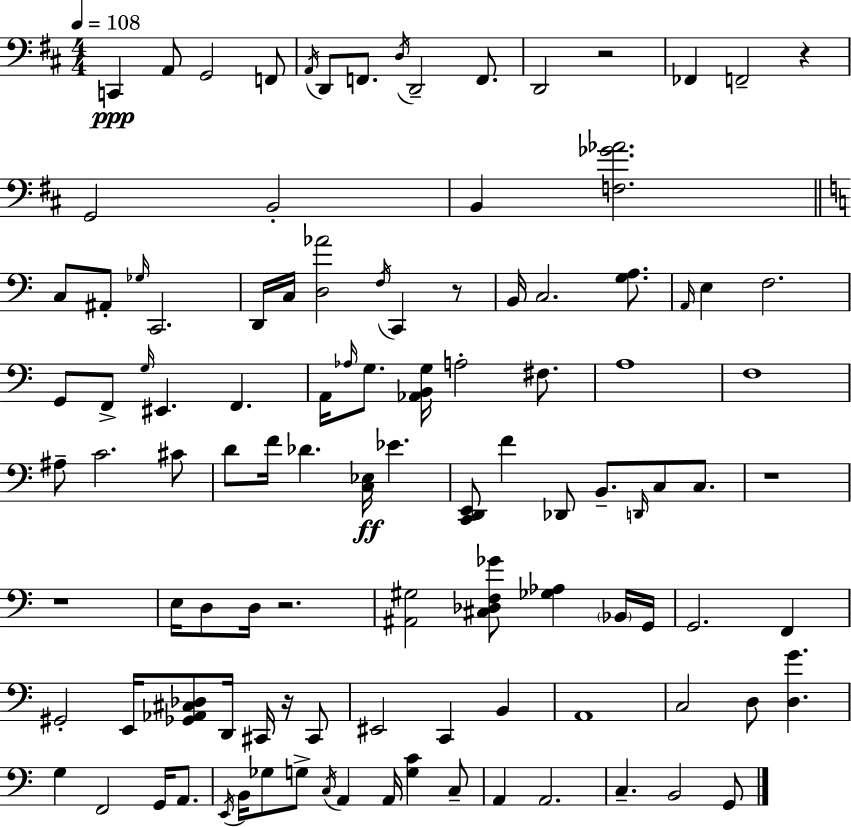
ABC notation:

X:1
T:
M:4/4
L:1/8
Q:1/4=108
K:D clef=bass
!ppp!=C,,2 A,, G,,4 =F,, | {/A,,/2} D,, =F,,3/2 {/D,/2} !tenuto!D,,4 =F,,3/2 | D,,4 z4 | _F,,2 !tenuto!=F,,4 z2 |
G,,4 .B,,4 | B,,2 [=F,_G_A]6 ||
K:C clef=bass
C, .^A,, {_G,/2} C,,6 | D,,/2 C,/2 [D,_A]4 {/F,/2} C,,2 z | B,,/2 C,6 [G,A,]3/2 | {A,,/2} E,2 F,6 |
G,, !accent!F,, {G,/2} ^E,,3 F,,3 | A,,/2 {_A,/2} G,3/2 [_A,,B,,G,]/2 .=A,4 ^F,3/2 | A,8 | F,8 |
!tenuto!^A, C6 ^C | D F/2 _D3 !ff![C,_E,]/2 _E3 | [C,,D,,E,,] F2 _D,, !tenuto!B,,3/2 {=D,,/2} C, C,3/2 | z8 |
z8 | E,/2 D, D,/2 z6 | [^A,,^G,]4 [^C,_D,F,_G] [_G,_A,]2 _B,,/2 =G,,/2 | G,,6 F,,2 |
.^G,,4 E,,/2 [_G,,_A,,^C,_D,] =D,,/2 ^C,,/2 z/2 ^C,, | ^E,,4 C,,2 B,,2 | A,,8 | C,4 D, [D,G]3 |
G,2 F,,4 G,,/2 A,,3/2 | {/E,,/2} B,,/2 _G, !accent!=G, {/C,/2} A,,2 A,,/2 [=G,C]2 !tenuto!C, | A,,2 A,,6 | !tenuto!C,3 B,,4 G,, |]